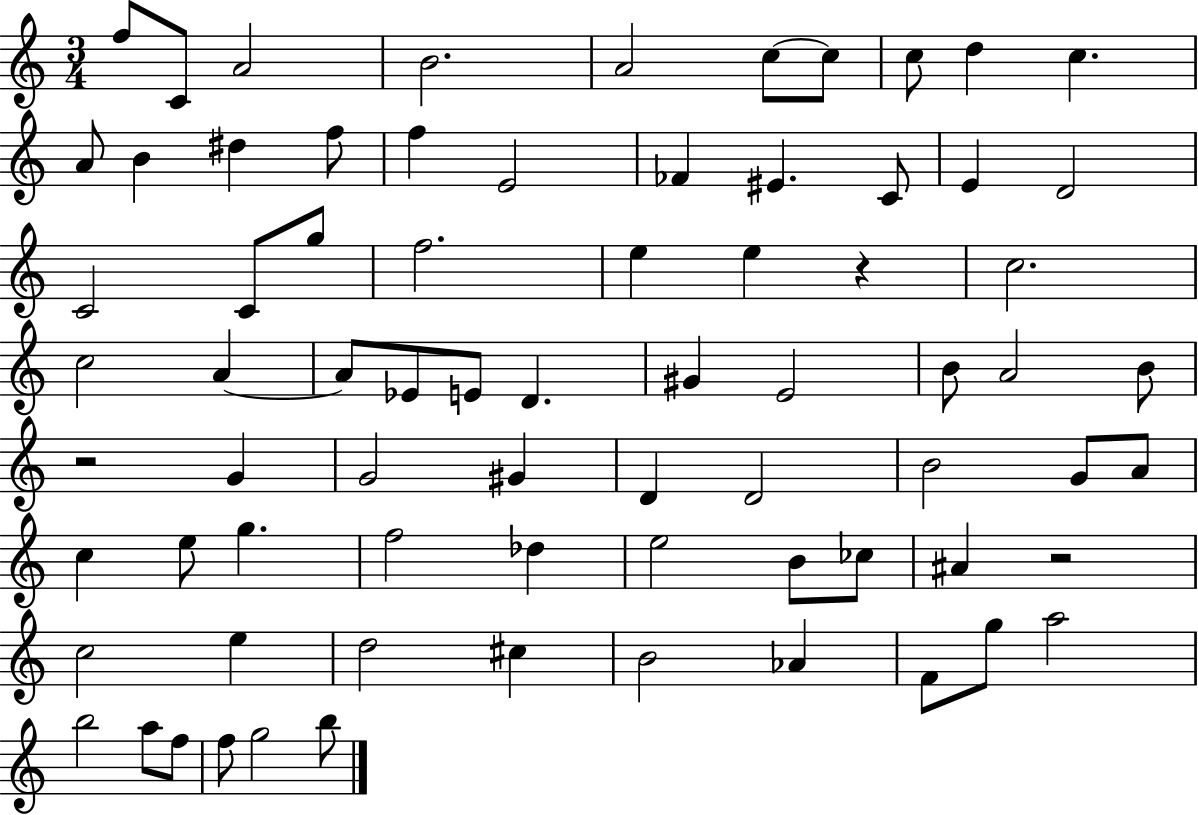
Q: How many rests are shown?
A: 3